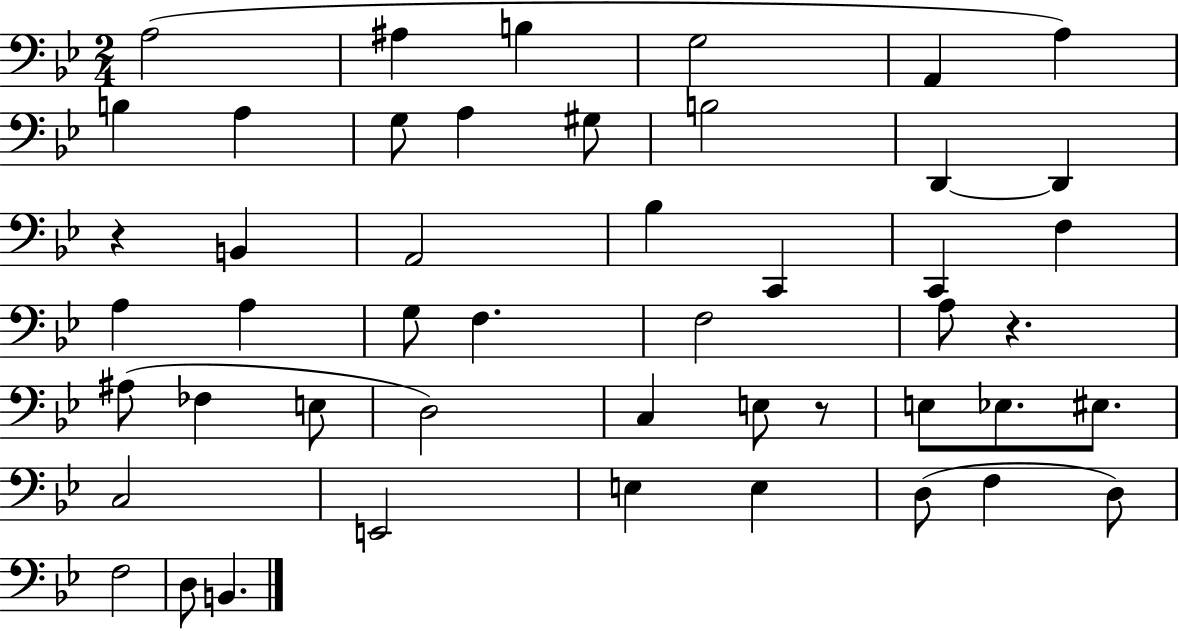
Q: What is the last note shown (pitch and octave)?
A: B2